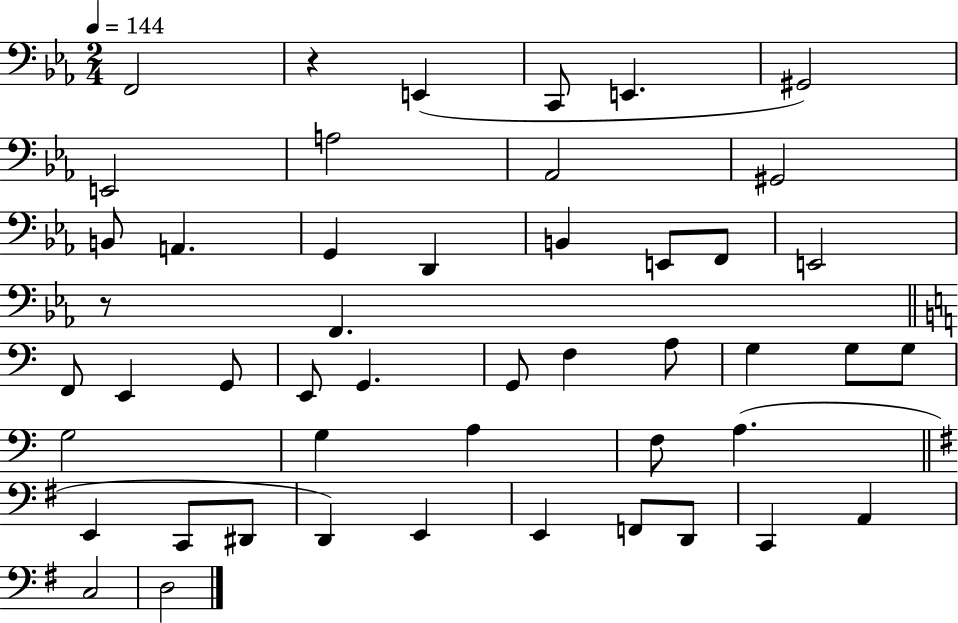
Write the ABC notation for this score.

X:1
T:
M:2/4
L:1/8
Q:1/4=144
K:Eb clef=bass
F,,4 | z2 (=E,,2 | C,, =E,,3 | ^G,,4) |
=E,,4 | =A,4 | A,,4 | ^G,,4 |
=B,, =A,,3 | G,,2 D,,2 | =B,,2 =E,, F,, | =E,,4 |
z F,,3 ||
K:C clef=bass
F,, E,,2 G,, | E,, G,,3 | G,, F,2 A, | G,2 G, G, |
G,4 | G,2 A,2 | F, (A,3 ||
K:G clef=bass
E,,2 C,, ^D,, | D,,2) E,,2 | E,,2 =F,, D,, | C,,2 A,,2 |
C,4 | D,4 |]